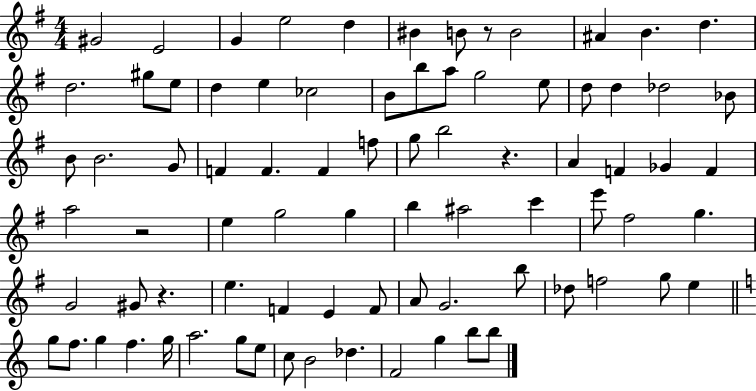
X:1
T:
M:4/4
L:1/8
K:G
^G4 E4 | G2 e4 d2 | ^B2 =B z =B4 | ^A2 B3 d3 |
d6 ^g e | d2 e2 _c4 | B b a g4 e | d d2 _d4 _B |
B B6 G | =F2 =F3 =F2 =f | g b4 z3 | A2 =F2 _G2 =F2 |
a4 z4 | e2 g4 g2 | b2 ^a4 c'2 | e' f4 g3 |
G4 ^G z3 | e3 =F2 E2 =F | A G6 b | _d =f4 g e2 ||
K:C
g f3/2 g2 f3 g/2 | a6 g e | c B4 _d3 | F4 g2 b b |]